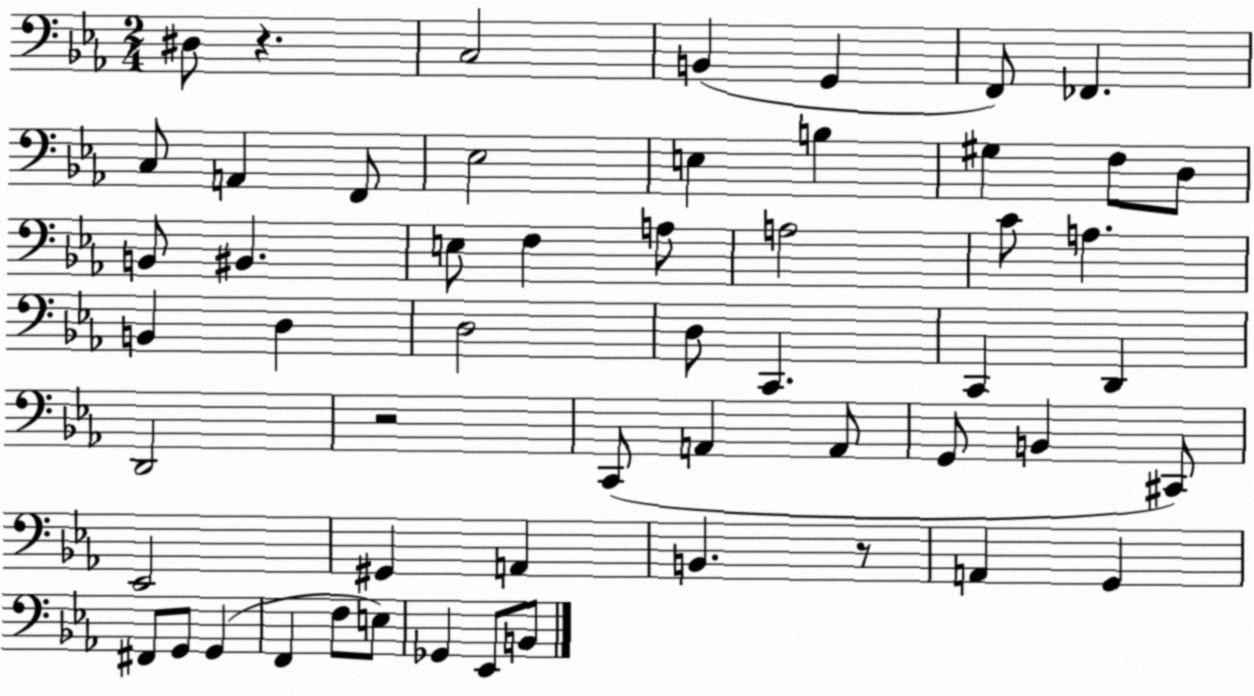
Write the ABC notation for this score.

X:1
T:
M:2/4
L:1/8
K:Eb clef=bass
^D, z3 | C,4 | (=B,,2 G,,2 | F,,) _F,,3 |
C, =A,,2 F,, | E,4 | =E,2 =B,2 | ^G,2 F, D, |
=B,, ^B,,3 | =E, F,2 =A, | =A,4 | C =A,3 |
=B,,2 D,2 | D,4 | D, C,,3 | C,,2 D,,2 |
D,,4 | z4 | (C,, =A,,2 =A,, | G,, =B,,2 ^C,,) |
E,,4 | ^G,,2 =A,,2 | =B,,3 z | =A,,2 G,,2 |
^F,, G,, (G,,2 | F,,2 F, =E,) | _G,,2 E,, =B,, |]